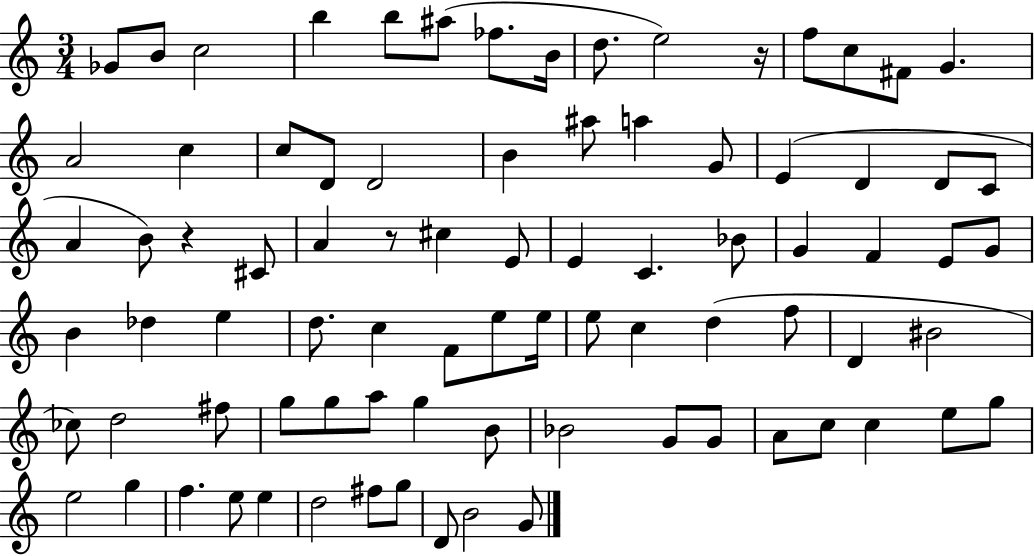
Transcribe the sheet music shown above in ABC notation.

X:1
T:
M:3/4
L:1/8
K:C
_G B c4 | b2 b (^a _f3/2 B/2 | d3/2 e4) z/2 | f c ^F G3 |
A4 c2 | c D D4 | B2 ^a =a2 G | (E2 D2 D C |
A2 B) z2 ^C | A2 z ^c2 E | E2 C3 _B | G2 F2 E G |
B2 _d2 e2 | d3/2 c2 F e e/2 | e c2 (d2 f | D2 ^B4 |
_c) d4 ^f | g g a g2 B | _B4 G G | A c c2 e g |
e4 g2 | f3 e e2 | d4 ^f g | D B4 G |]